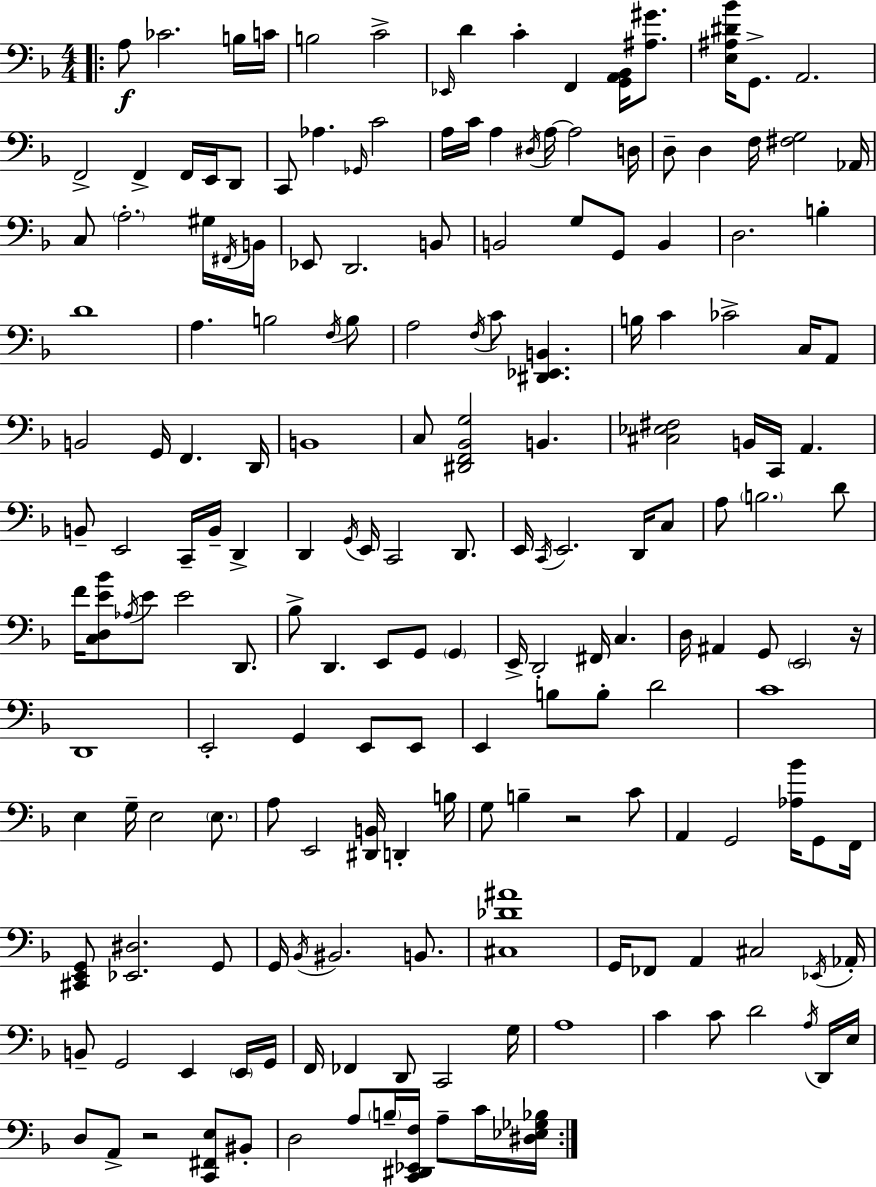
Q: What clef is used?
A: bass